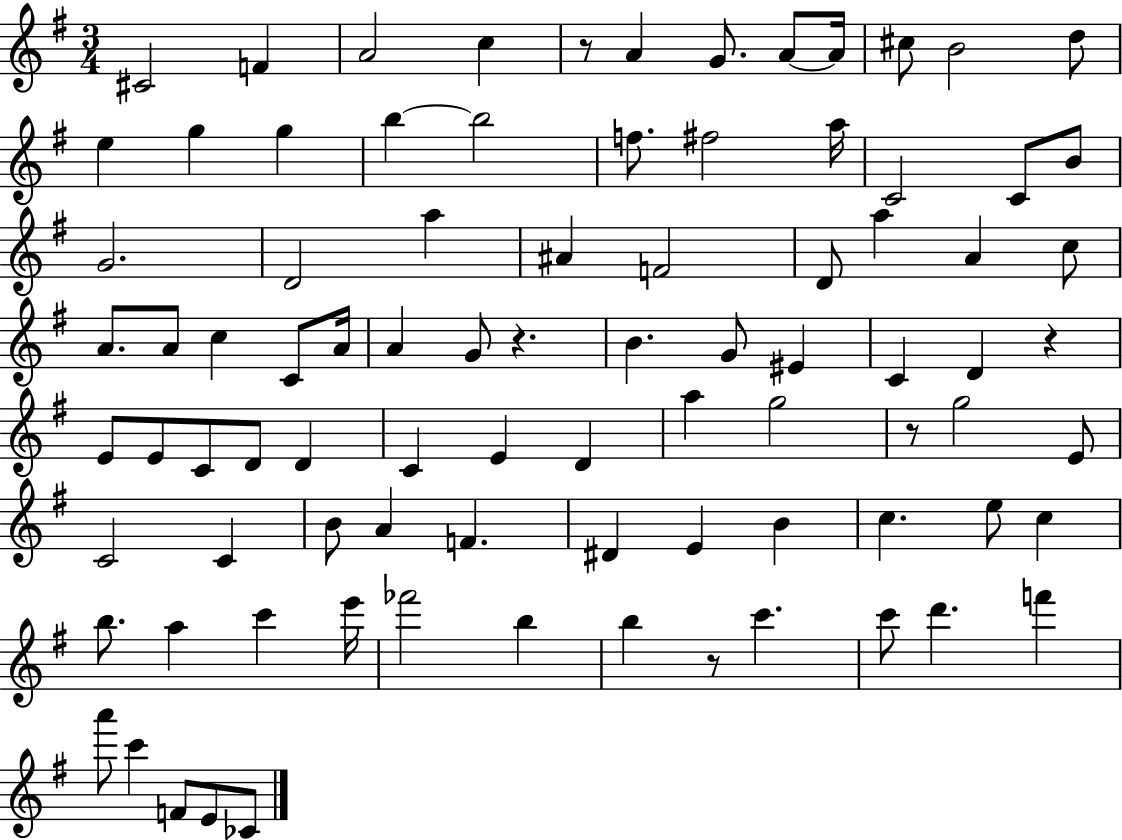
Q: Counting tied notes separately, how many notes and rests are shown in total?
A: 87